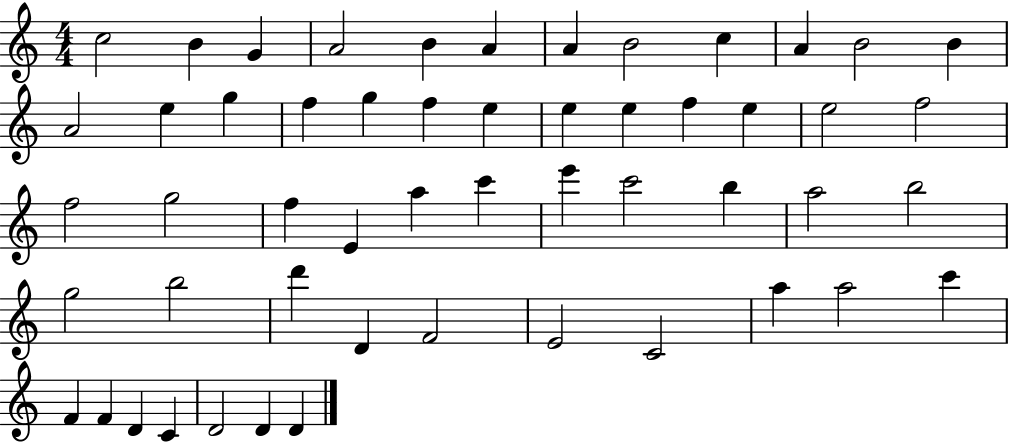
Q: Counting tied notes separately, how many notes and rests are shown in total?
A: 53